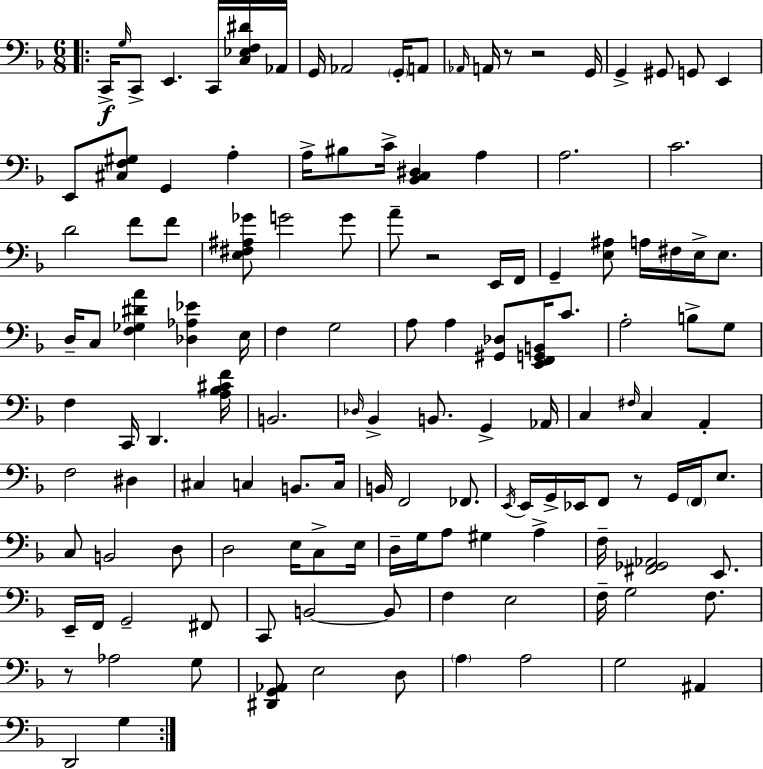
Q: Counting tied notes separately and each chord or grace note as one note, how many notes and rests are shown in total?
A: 133